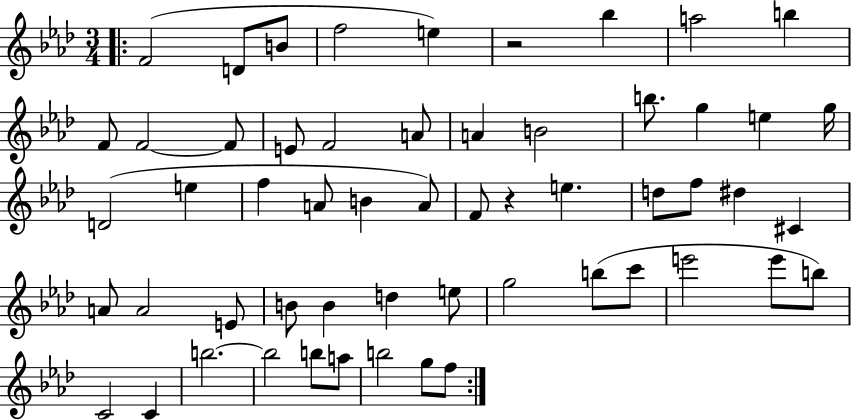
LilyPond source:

{
  \clef treble
  \numericTimeSignature
  \time 3/4
  \key aes \major
  \repeat volta 2 { \bar ".|:" f'2( d'8 b'8 | f''2 e''4) | r2 bes''4 | a''2 b''4 | \break f'8 f'2~ f'8 | e'8 f'2 a'8 | a'4 b'2 | b''8. g''4 e''4 g''16 | \break d'2( e''4 | f''4 a'8 b'4 a'8) | f'8 r4 e''4. | d''8 f''8 dis''4 cis'4 | \break a'8 a'2 e'8 | b'8 b'4 d''4 e''8 | g''2 b''8( c'''8 | e'''2 e'''8 b''8) | \break c'2 c'4 | b''2.~ | b''2 b''8 a''8 | b''2 g''8 f''8 | \break }
}